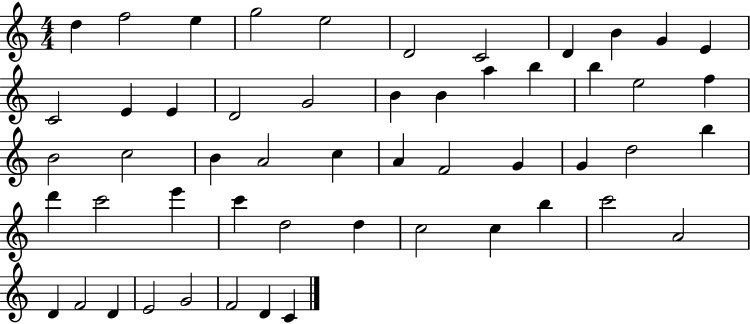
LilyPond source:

{
  \clef treble
  \numericTimeSignature
  \time 4/4
  \key c \major
  d''4 f''2 e''4 | g''2 e''2 | d'2 c'2 | d'4 b'4 g'4 e'4 | \break c'2 e'4 e'4 | d'2 g'2 | b'4 b'4 a''4 b''4 | b''4 e''2 f''4 | \break b'2 c''2 | b'4 a'2 c''4 | a'4 f'2 g'4 | g'4 d''2 b''4 | \break d'''4 c'''2 e'''4 | c'''4 d''2 d''4 | c''2 c''4 b''4 | c'''2 a'2 | \break d'4 f'2 d'4 | e'2 g'2 | f'2 d'4 c'4 | \bar "|."
}